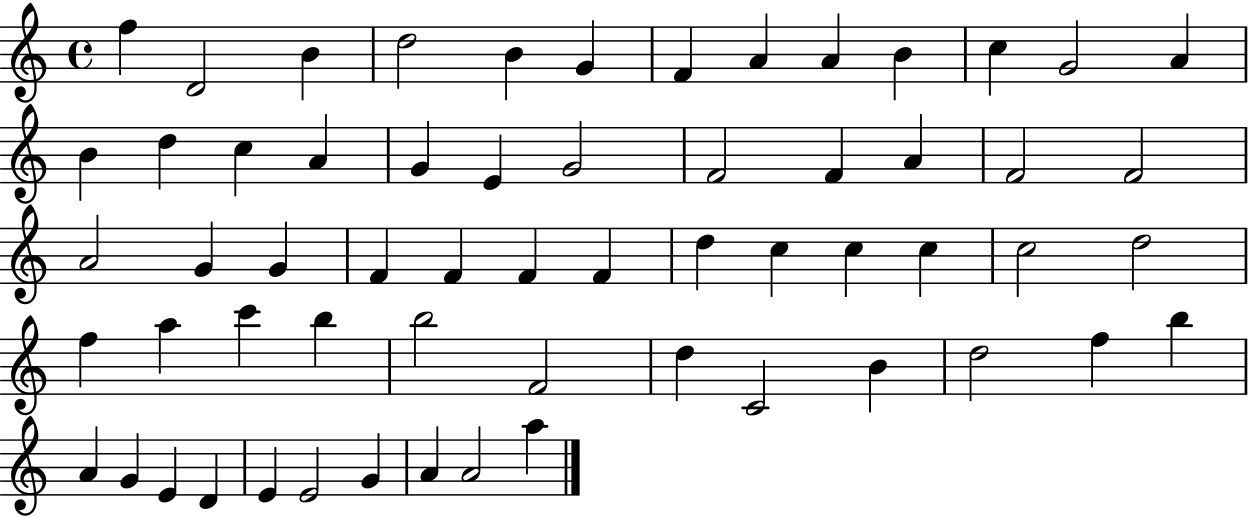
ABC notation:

X:1
T:
M:C
L:1/8
K:C
f2 D4 B2 | d4 B2 G2 | F2 A2 A2 B2 | c2 G4 A2 |
B2 d2 c2 A2 | G2 E2 G4 | F4 F2 A2 | F4 F4 |
A4 G2 G2 | F2 F2 F2 F2 | d2 c2 c2 c2 | c4 d4 |
f2 a2 c'2 b2 | b4 F4 | d2 C4 B2 | d4 f2 b2 |
A2 G2 E2 D2 | E2 E4 G2 | A2 A4 a2 |]